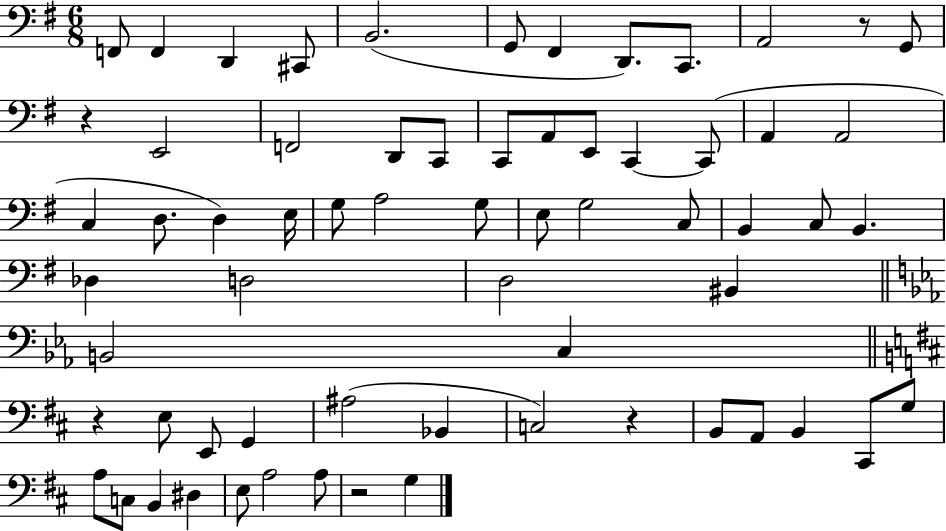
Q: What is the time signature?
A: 6/8